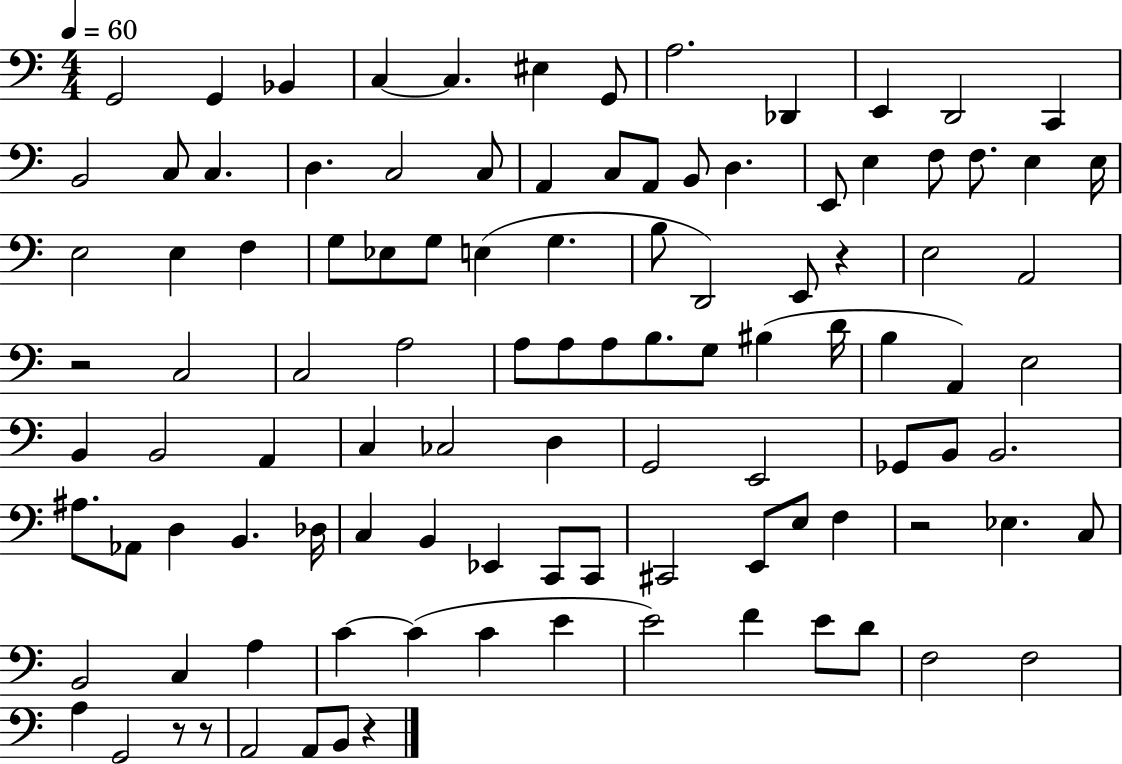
X:1
T:
M:4/4
L:1/8
Q:1/4=60
K:C clef=bass
G,,4 G,,2 _B,,2 | C,2- C,3 ^E,2 G,, | A,6 _D,,2 | E,,2 D,,4 C,,2 |
B,,4 C, C,3 | D,3 C,4 C, | A,,2 C, A,, B,, D,3 | E,, E,2 F, F,3/2 E,2 E,/2 |
E,4 E,2 F,2 | G, _E, G, (=E,2 G,3 | B, D,,4) E,, z2 | E,4 A,,4 |
z4 C,4 | C,4 A,4 | A, A, A, B,3/2 G, (^B,2 D/2 | B,2 A,,2) E,4 |
B,,2 B,,4 A,,2 | C,2 _C,4 D,2 | G,,4 E,,4 | _G,, B,, B,,6 |
^A,3/2 _A,, D,2 B,,3 _D,/2 | C,2 B,,2 _E,,2 C,, C,, | ^C,,4 E,, E, F,2 | z4 _E,3 C, |
B,,4 C,2 A,2 | C2- (C2 C2 E2 | E4) F2 E D | F,4 F,4 |
A,2 G,,4 z z | A,,4 A,, B,, z2 |]